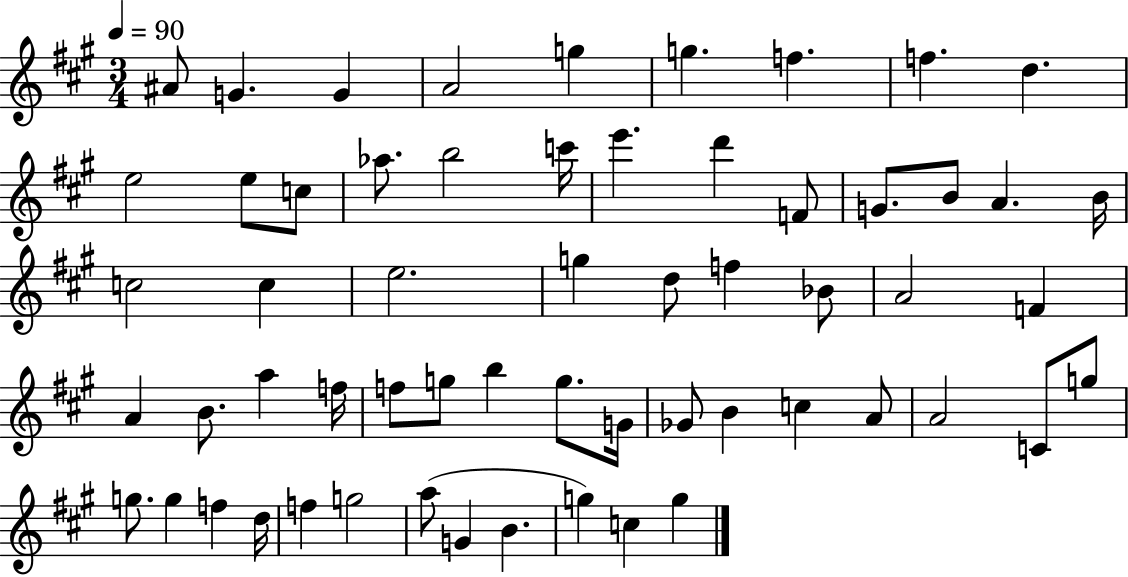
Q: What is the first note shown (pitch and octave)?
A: A#4